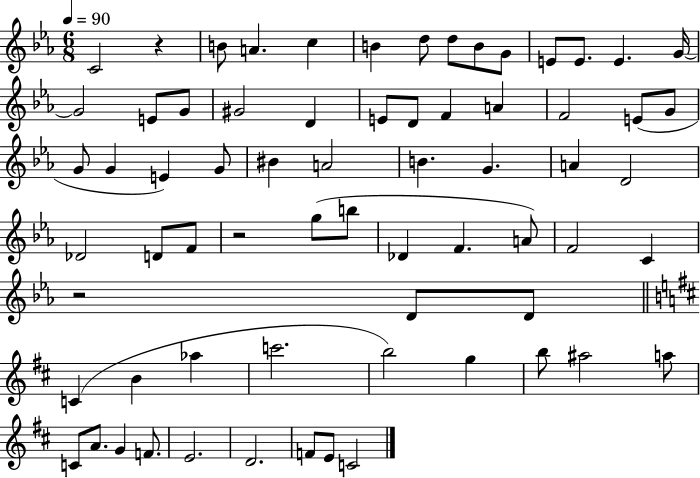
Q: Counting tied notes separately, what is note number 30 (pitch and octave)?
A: B#4